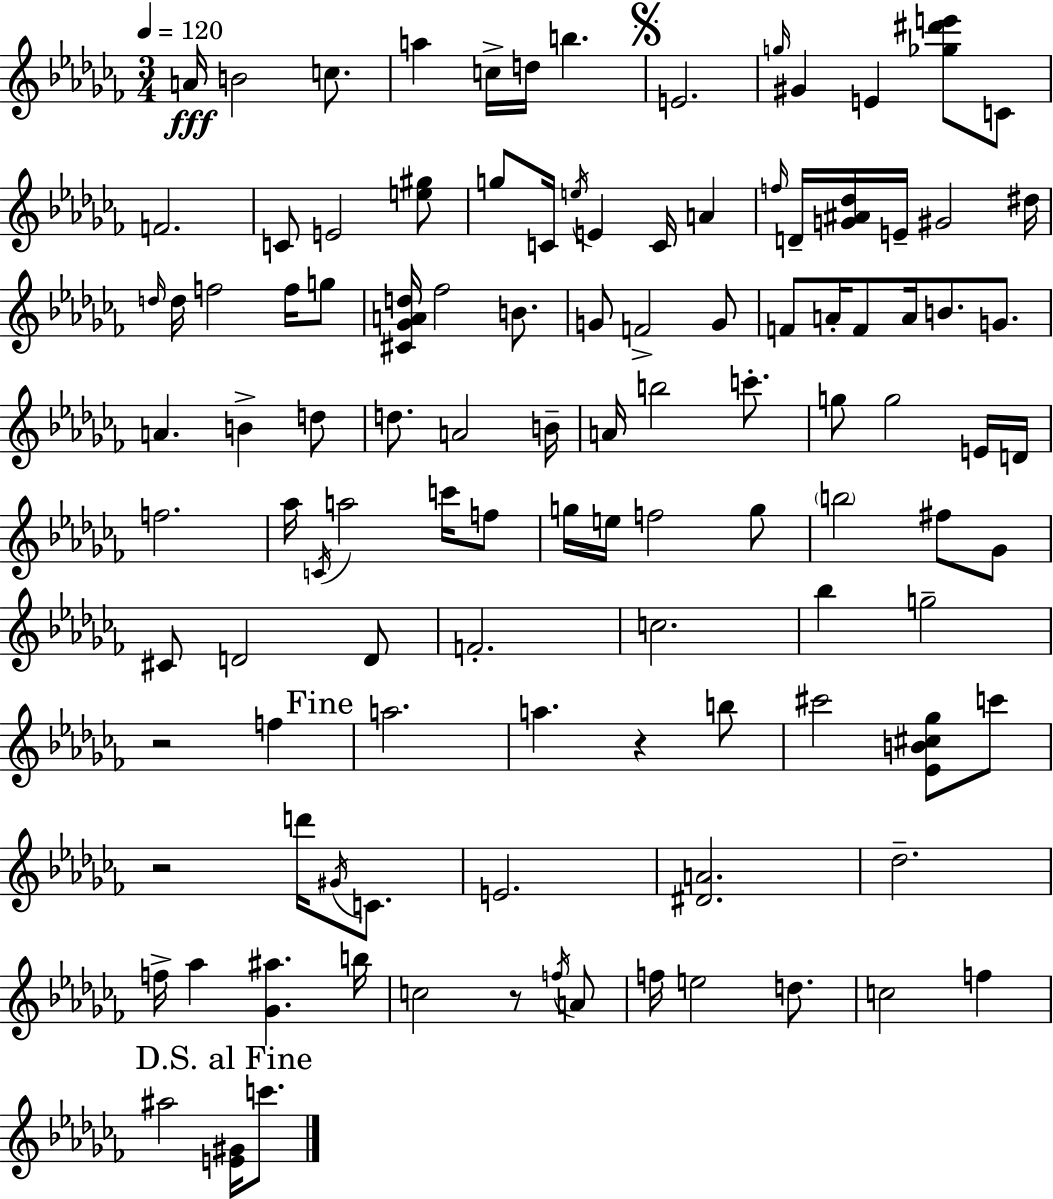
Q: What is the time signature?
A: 3/4